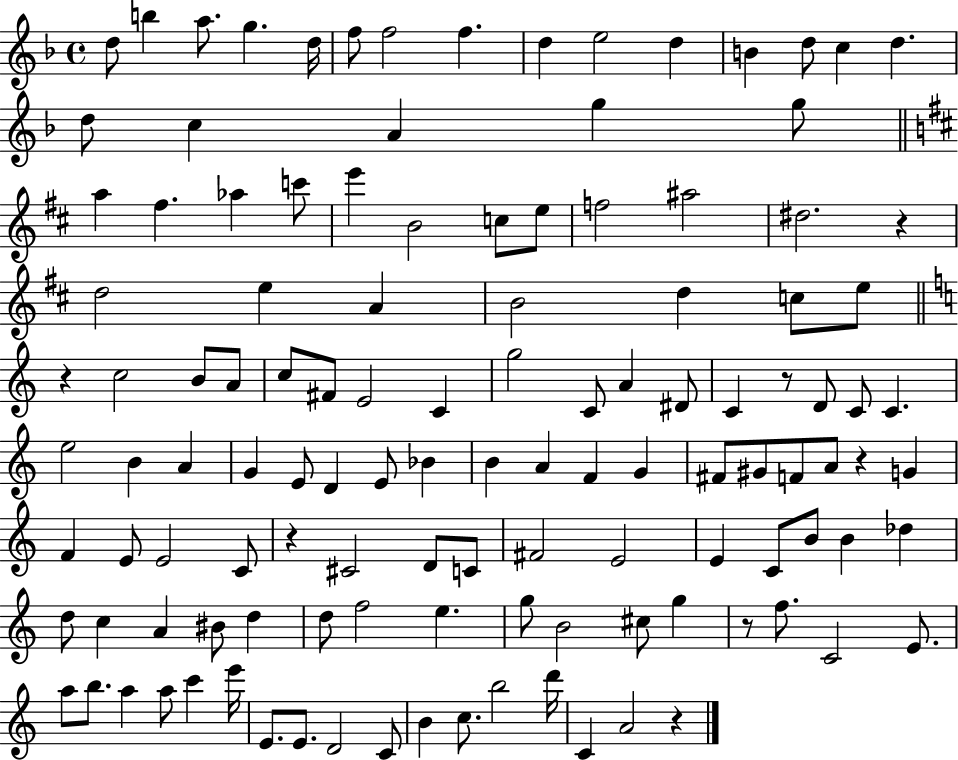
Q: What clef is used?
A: treble